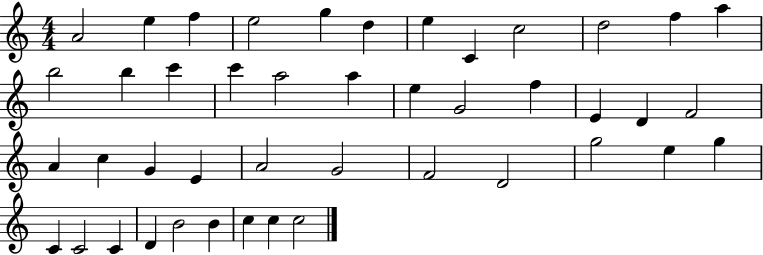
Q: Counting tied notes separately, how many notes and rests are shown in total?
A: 44